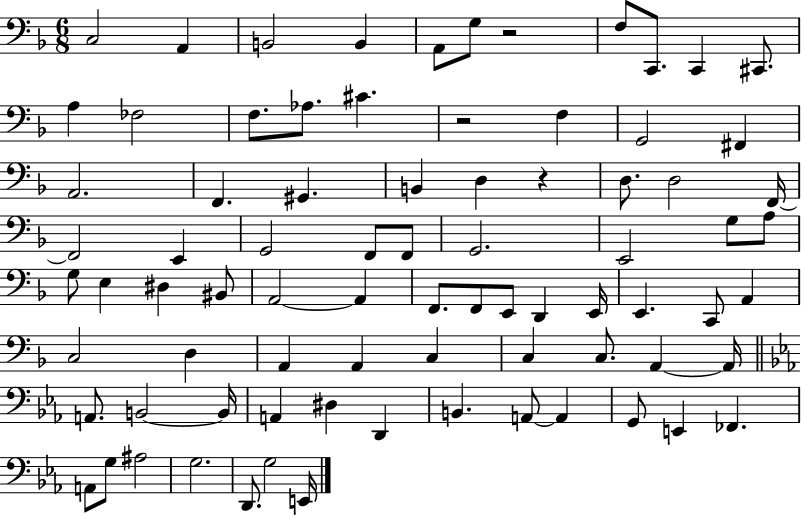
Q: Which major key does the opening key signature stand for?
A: F major